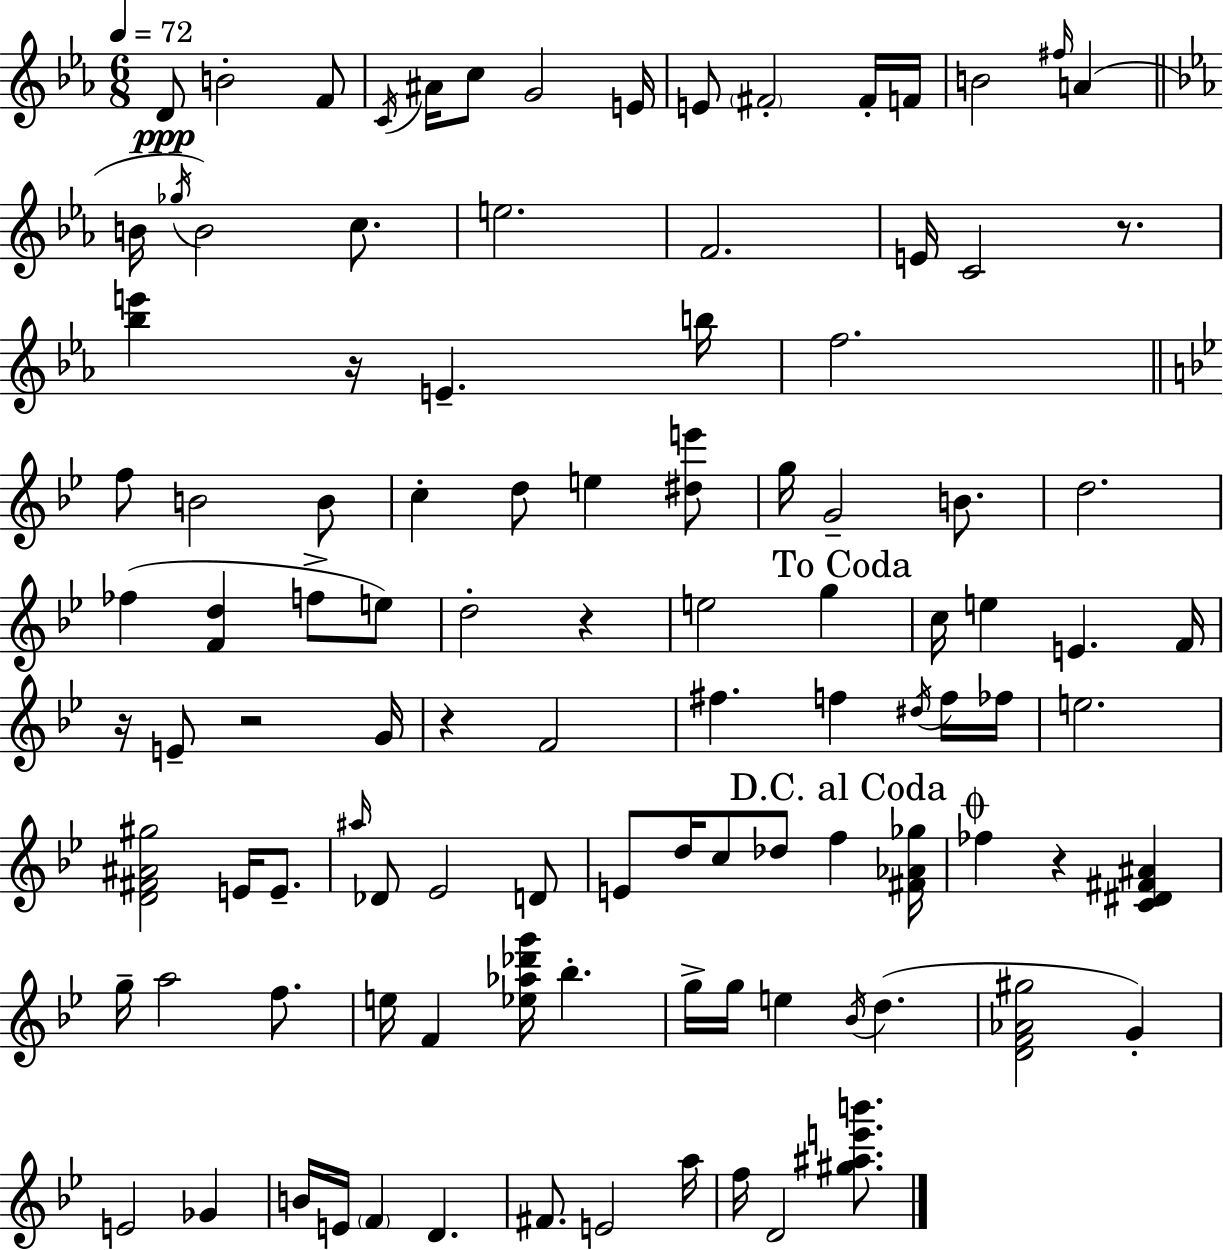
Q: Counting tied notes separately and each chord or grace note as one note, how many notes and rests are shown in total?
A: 106